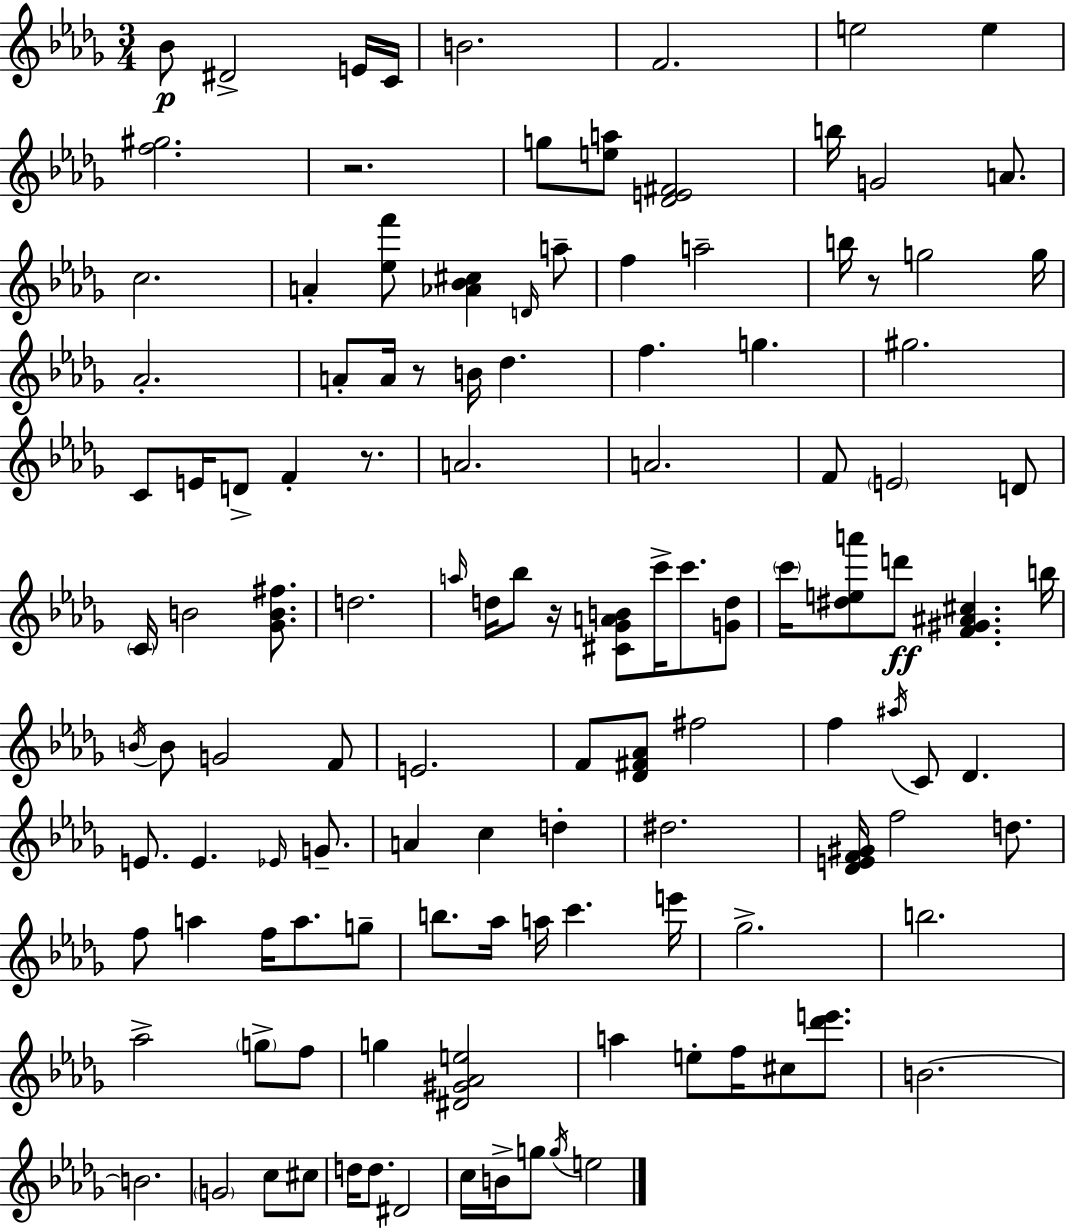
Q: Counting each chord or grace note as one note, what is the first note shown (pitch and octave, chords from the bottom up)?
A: Bb4